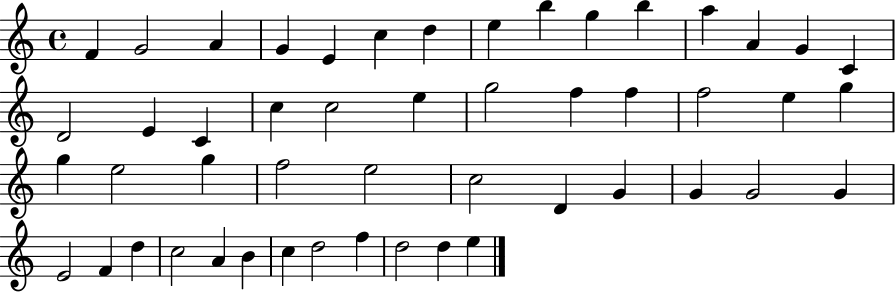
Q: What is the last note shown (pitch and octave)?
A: E5